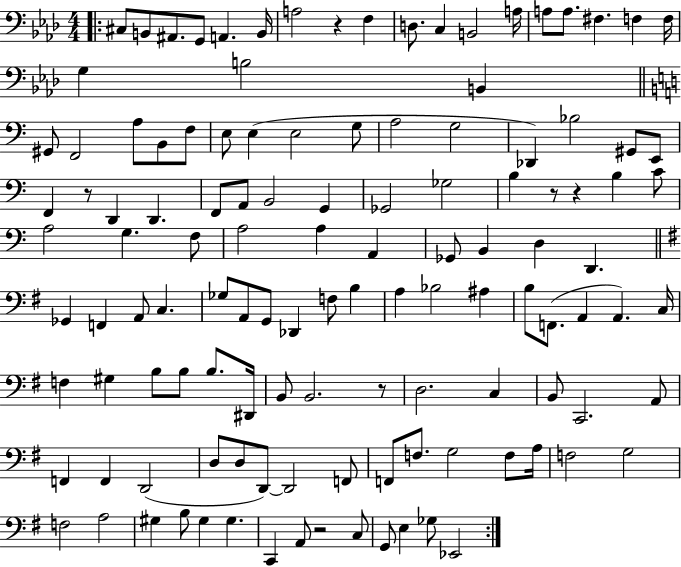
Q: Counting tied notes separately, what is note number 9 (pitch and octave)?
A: D3